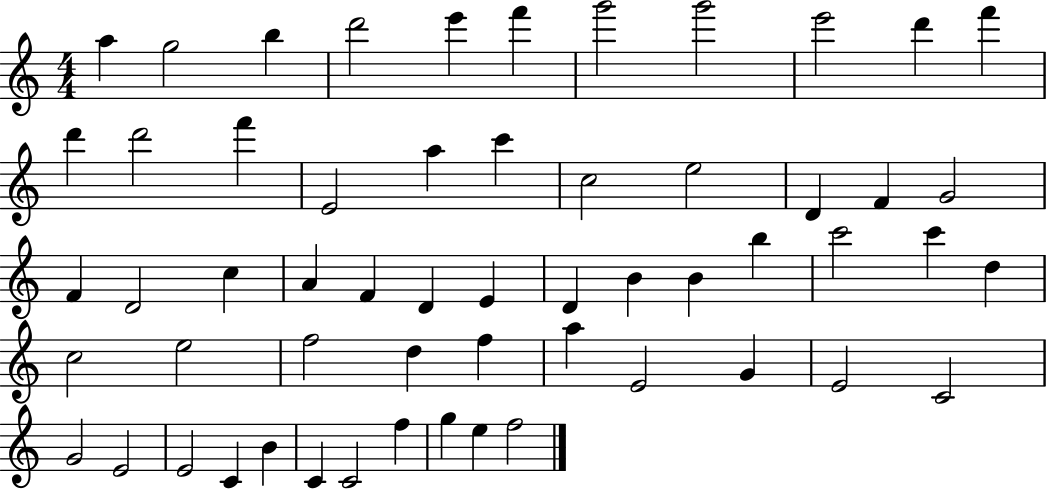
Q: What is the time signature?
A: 4/4